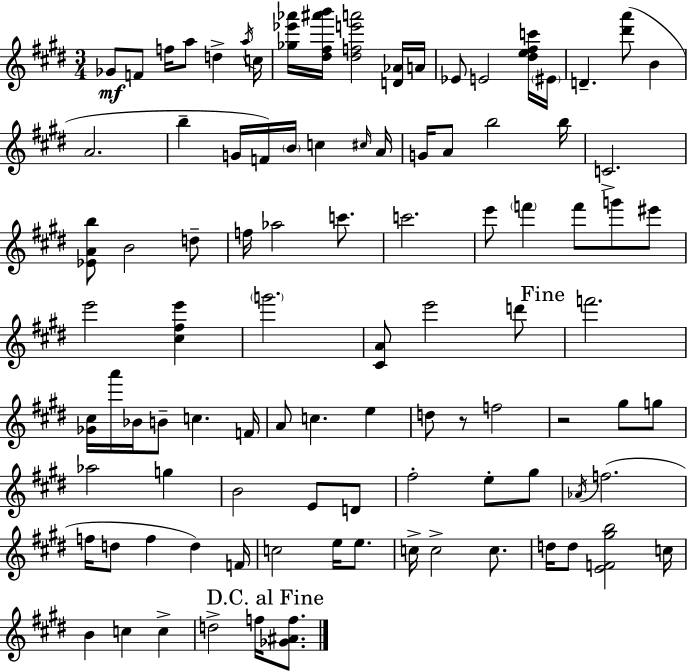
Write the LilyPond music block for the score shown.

{
  \clef treble
  \numericTimeSignature
  \time 3/4
  \key e \major
  ges'8\mf f'8 f''16 a''8 d''4-> \acciaccatura { a''16 } c''16 | <ges'' ees''' aes'''>16 <dis'' fis'' ais''' b'''>16 <dis'' f'' e''' a'''>2 <d' aes'>16 a'16 | ees'8 e'2 <dis'' e'' fis'' c'''>16 \parenthesize eis'16 | d'4.-- <dis''' a'''>8( b'4 | \break a'2. | b''4-- g'16 f'16) \parenthesize b'16 c''4 \grace { cis''16 } a'16 | g'16 a'8 b''2 b''16 | c'2.-> | \break <ees' a' b''>8 b'2 d''8-- | f''16 aes''2 c'''8. | c'''2. | e'''8 \parenthesize f'''4 f'''8 g'''8 eis'''8 | \break e'''2 <cis'' fis'' e'''>4 | \parenthesize g'''2. | <cis' a'>8 e'''2 d'''8 | \once \override Score.RehearsalMark.break-visibility = #begin-of-line-invisible \once \override Score.RehearsalMark.self-alignment-X = #RIGHT \mark "Fine" f'''2. | \break <ges' cis''>16 a'''16 bes'16 b'8-- c''4. f'16 | a'8 c''4. e''4 | d''8 r8 f''2 | r2 gis''8 g''8 | \break aes''2 g''4 | b'2 e'8 d'8 | fis''2-. e''8-. gis''8 | \acciaccatura { aes'16 } f''2.( | \break f''16 d''8 f''4 d''4) f'16 | c''2 e''16 e''8. | c''16-> c''2-> c''8. | d''16 d''8 <e' f' gis'' b''>2 c''16 | \break b'4 c''4 c''4-> | d''2-> f''16 <ges' ais' f''>8. | \once \override Score.RehearsalMark.break-visibility = #begin-of-line-invisible \once \override Score.RehearsalMark.self-alignment-X = #RIGHT \mark "D.C. al Fine" \bar "|."
}